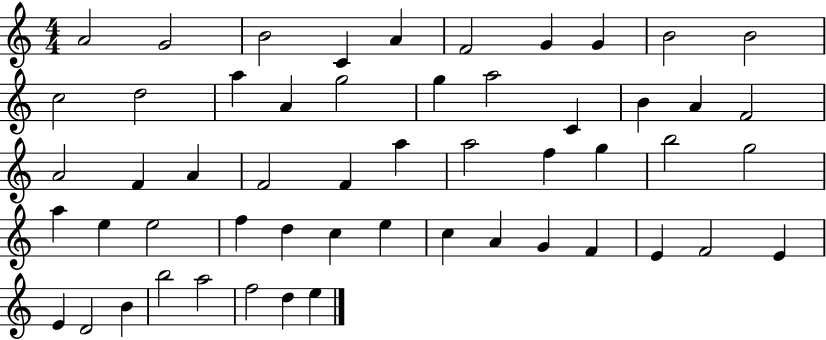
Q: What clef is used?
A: treble